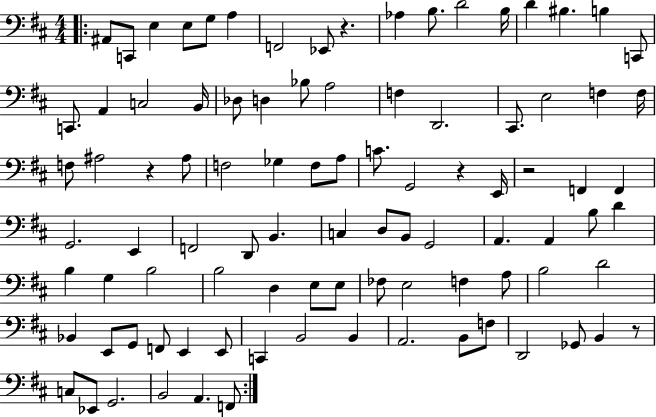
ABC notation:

X:1
T:
M:4/4
L:1/8
K:D clef=bass
|: ^A,, =C,, E,2 E, G, =A,2 | =F,,4 _E,, z3 | _A,2 B,3/2 D4 B,/2 | D2 ^B,3 =B,2 =C,, |
=C,,3/2 A,,2 =C,4 B,,/2 | _D, =D,2 _B, A,4 | =F,2 D,,6 | C,,3/2 E,4 =F,2 =F,/2 |
=F, ^A,4 z2 ^A, | =F,4 _G,2 =F, A, | =C3/2 G,,4 z2 E,,/2 | z4 =F,,2 =F,,2 |
G,,6 E,,2 | =F,,4 D,, B,,3 | =C,2 D, B,, G,,4 | A,,3 A,,2 B, D2 |
B,2 G,2 B,4 | B,4 D,2 E, E, | _F, E,4 =F,2 A, | B,4 D4 |
_B,,2 E,, G,, =F,, E,,2 E,, | =C,,2 B,,4 B,,2 | A,,6 B,, =F, | D,,4 _G,, B,,2 z |
=C, _E,, G,,6 | B,,4 A,,3 =F,, :|